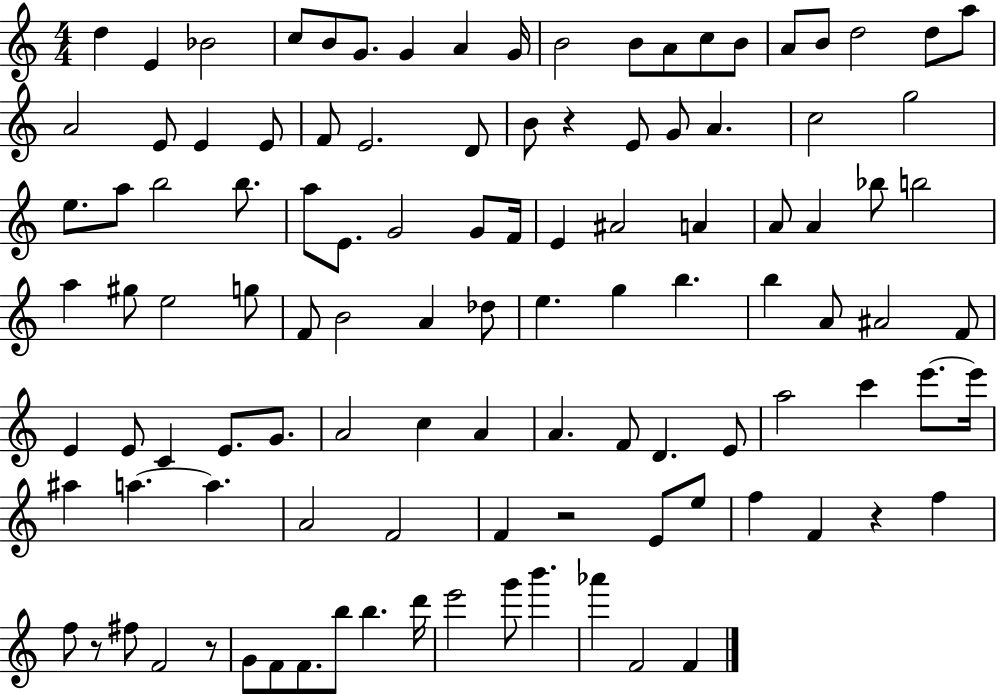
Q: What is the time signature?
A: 4/4